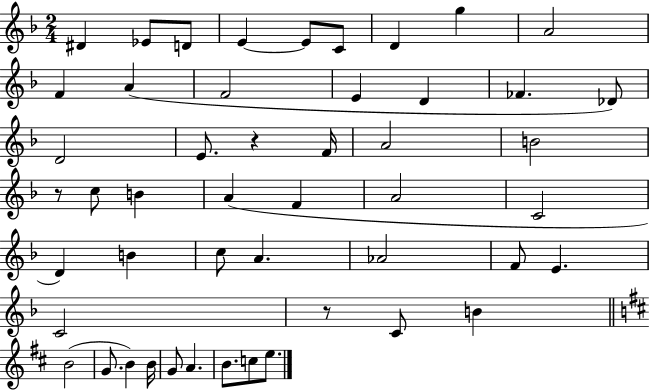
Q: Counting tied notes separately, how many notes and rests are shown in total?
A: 49